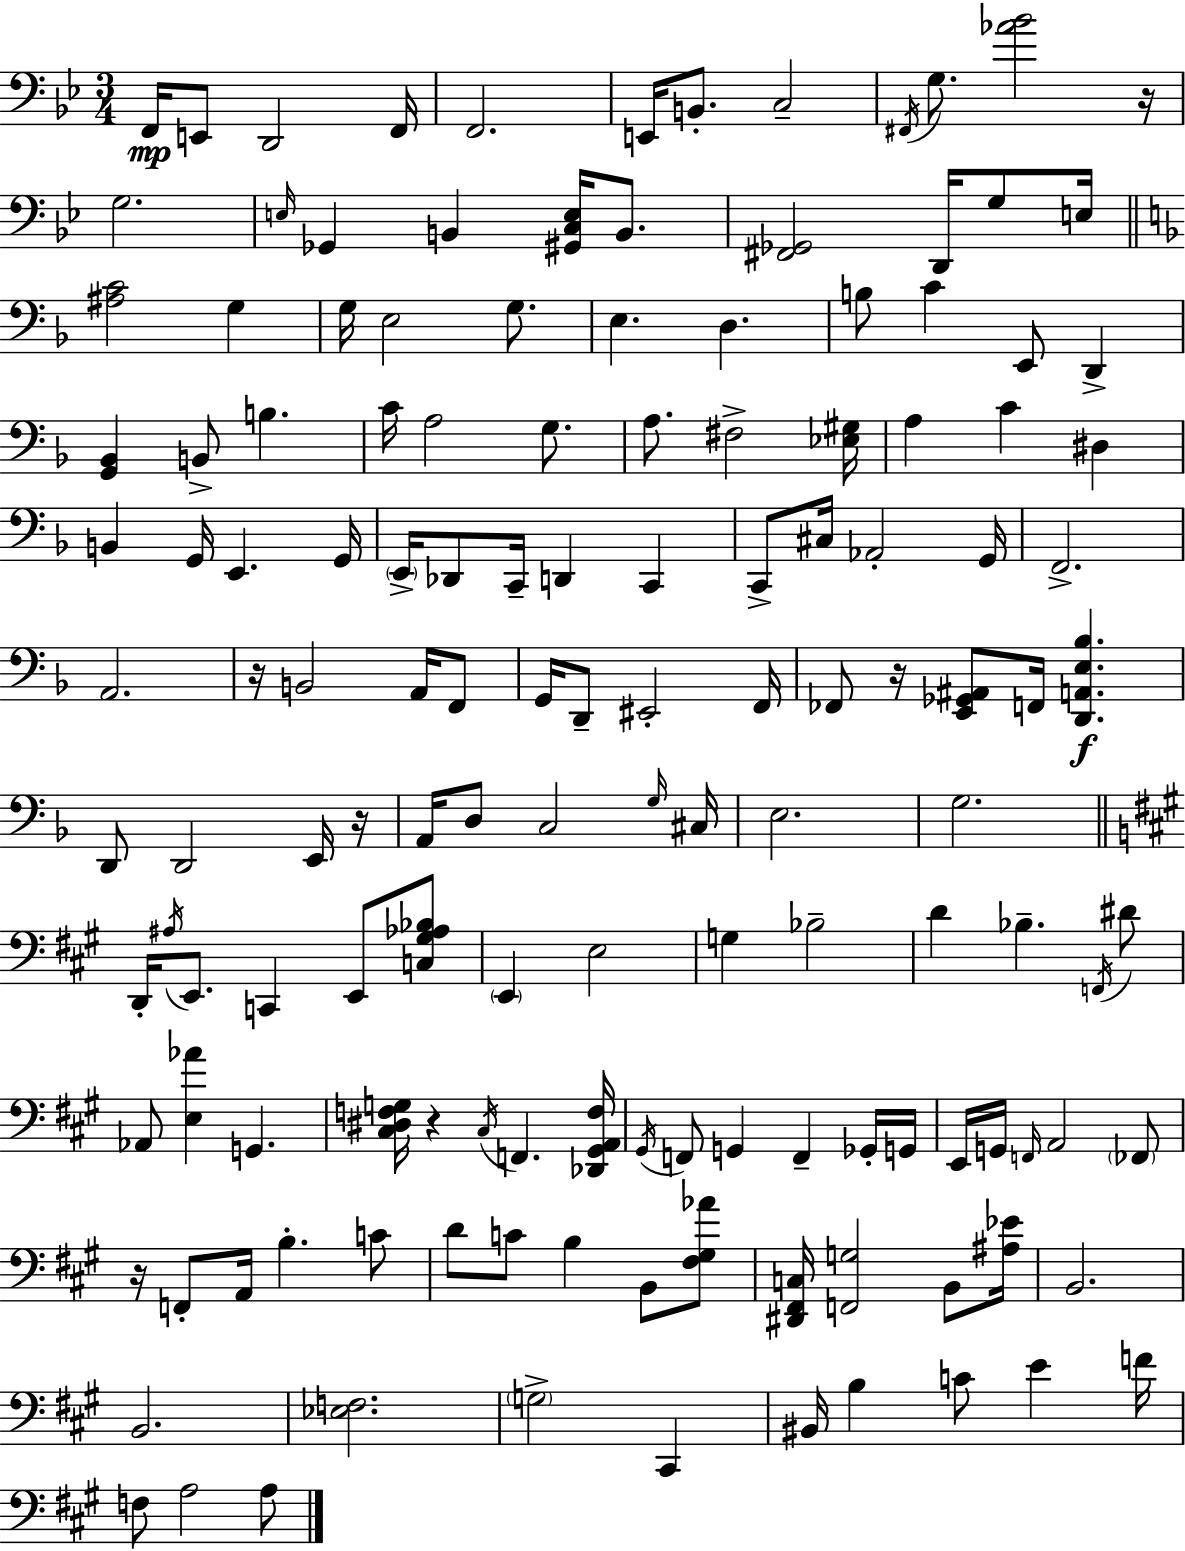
{
  \clef bass
  \numericTimeSignature
  \time 3/4
  \key bes \major
  f,16\mp e,8 d,2 f,16 | f,2. | e,16 b,8.-. c2-- | \acciaccatura { fis,16 } g8. <aes' bes'>2 r16 | \break g2. | \grace { e16 } ges,4 b,4 <gis, c e>16 b,8. | <fis, ges,>2 d,16 g8 e16 | \bar "||" \break \key d \minor <ais c'>2 g4 | g16 e2 g8. | e4. d4. | b8 c'4 e,8 d,4-> | \break <g, bes,>4 b,8-> b4. | c'16 a2 g8. | a8. fis2-> <ees gis>16 | a4 c'4 dis4 | \break b,4 g,16 e,4. g,16 | \parenthesize e,16-> des,8 c,16-- d,4 c,4 | c,8-> cis16 aes,2-. g,16 | f,2.-> | \break a,2. | r16 b,2 a,16 f,8 | g,16 d,8-- eis,2-. f,16 | fes,8 r16 <e, ges, ais,>8 f,16 <d, a, e bes>4.\f | \break d,8 d,2 e,16 r16 | a,16 d8 c2 \grace { g16 } cis16 | e2. | g2. | \break \bar "||" \break \key a \major d,16-. \acciaccatura { ais16 } e,8. c,4 e,8 <c gis aes bes>8 | \parenthesize e,4 e2 | g4 bes2-- | d'4 bes4.-- \acciaccatura { f,16 } dis'8 | \break aes,8 <e aes'>4 g,4. | <cis dis f g>16 r4 \acciaccatura { cis16 } f,4. <des, gis, a, f>16 | \acciaccatura { gis,16 } f,8 g,4 f,4-- ges,16-. g,16 | e,16 g,16 \grace { f,16 } a,2 \parenthesize fes,8 | \break r16 f,8-. a,16 b4.-. c'8 | d'8 c'8 b4 b,8 <fis gis aes'>8 | <dis, fis, c>16 <f, g>2 b,8 <ais ees'>16 | b,2. | \break b,2. | <ees f>2. | \parenthesize g2-> cis,4 | bis,16 b4 c'8 e'4 f'16 | \break f8 a2 a8 | \bar "|."
}